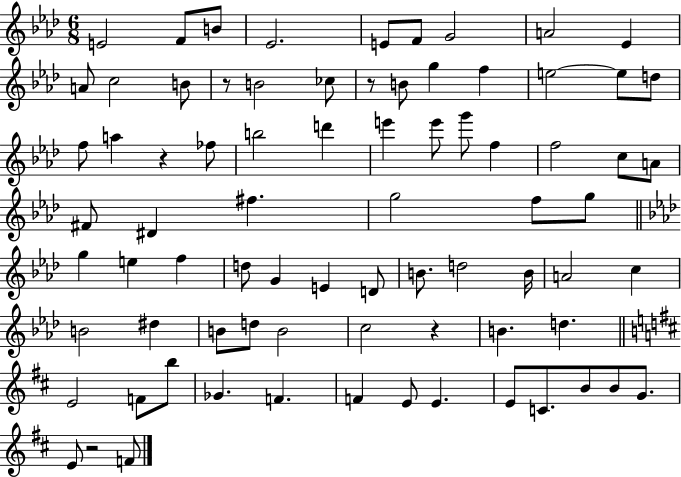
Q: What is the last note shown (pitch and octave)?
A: F4